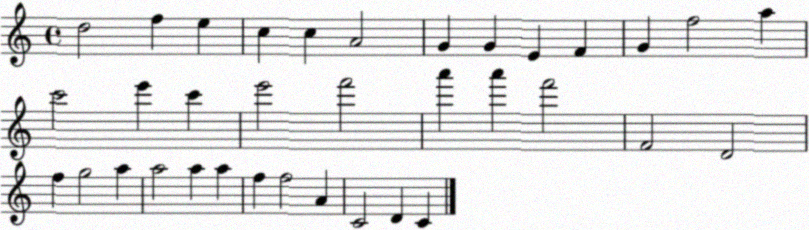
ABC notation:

X:1
T:
M:C
L:1/8
K:C
d4 f2 e2 | c2 c2 A4 | G2 G2 E2 F2 | G2 f4 a2 |
c'4 e'2 c'2 | e'4 f'4 | a'2 a'2 f'4 | F4 D4 |
f2 g4 a2 | a4 a2 a2 | f2 f4 A2 | C4 D2 C2 |]